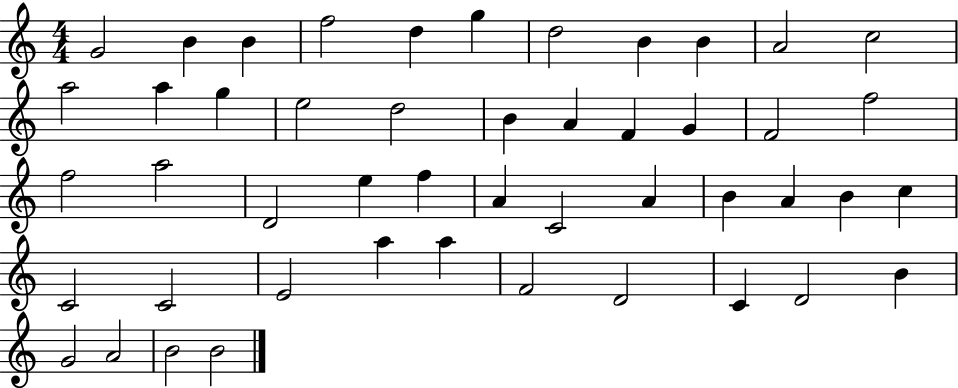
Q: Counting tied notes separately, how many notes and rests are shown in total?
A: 48